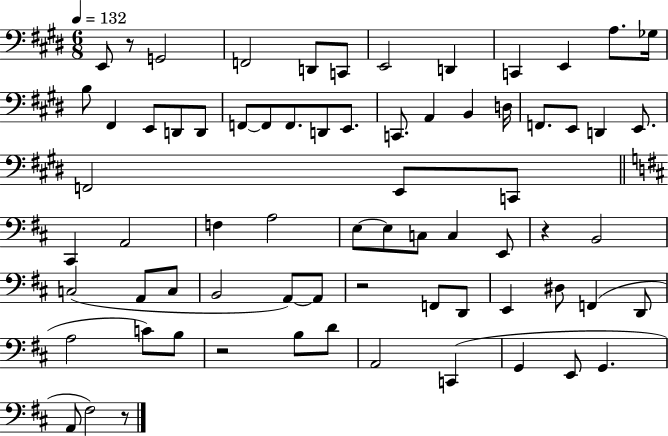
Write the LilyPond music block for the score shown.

{
  \clef bass
  \numericTimeSignature
  \time 6/8
  \key e \major
  \tempo 4 = 132
  e,8 r8 g,2 | f,2 d,8 c,8 | e,2 d,4 | c,4 e,4 a8. ges16 | \break b8 fis,4 e,8 d,8 d,8 | f,8~ f,8 f,8. d,8 e,8. | c,8. a,4 b,4 d16 | f,8. e,8 d,4 e,8. | \break f,2 e,8 c,8 | \bar "||" \break \key d \major cis,4 a,2 | f4 a2 | e8~ e8 c8 c4 e,8 | r4 b,2 | \break c2( a,8 c8 | b,2 a,8~) a,8 | r2 f,8 d,8 | e,4 dis8 f,4( d,8 | \break a2 c'8) b8 | r2 b8 d'8 | a,2 c,4( | g,4 e,8 g,4. | \break a,8 fis2) r8 | \bar "|."
}